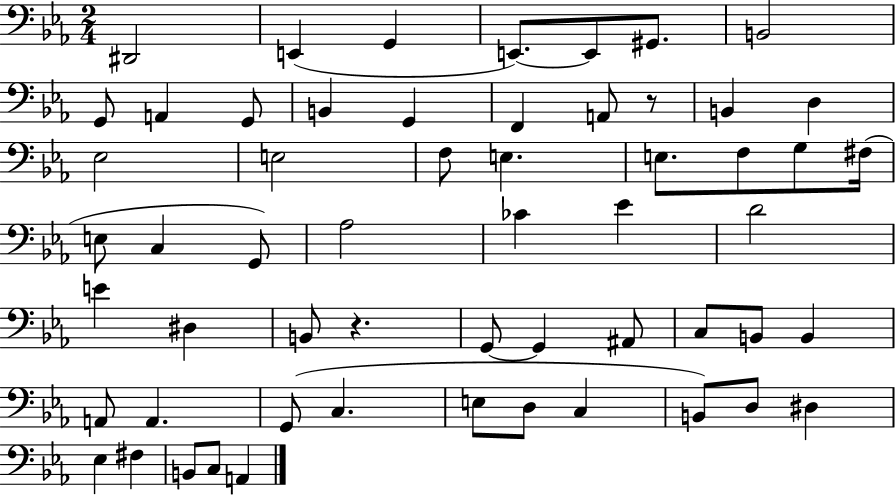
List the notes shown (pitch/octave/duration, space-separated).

D#2/h E2/q G2/q E2/e. E2/e G#2/e. B2/h G2/e A2/q G2/e B2/q G2/q F2/q A2/e R/e B2/q D3/q Eb3/h E3/h F3/e E3/q. E3/e. F3/e G3/e F#3/s E3/e C3/q G2/e Ab3/h Cb4/q Eb4/q D4/h E4/q D#3/q B2/e R/q. G2/e G2/q A#2/e C3/e B2/e B2/q A2/e A2/q. G2/e C3/q. E3/e D3/e C3/q B2/e D3/e D#3/q Eb3/q F#3/q B2/e C3/e A2/q